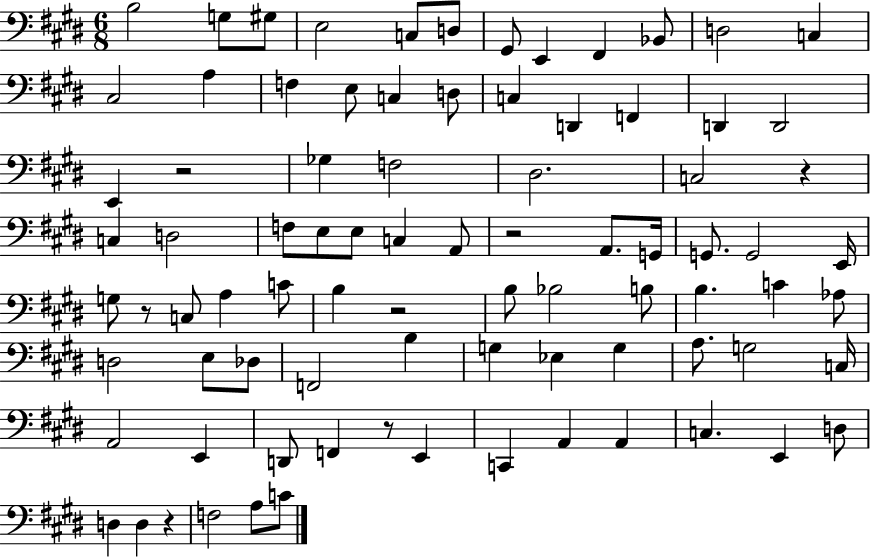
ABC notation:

X:1
T:
M:6/8
L:1/8
K:E clef=bass
B,4 =G, ^G, | E,4 =C, =D, | G,, E,,2 F,,2 _B,, | =D,4 =C,2 |
C,4 A,2 | =F,2 E, =C,2 =D, | =C,2 =D,,2 =F,,2 | =D,,2 =D,,4 |
E,,2 z4 | _G,2 =F,4 | D,6 | =C,4 z2 |
=C,2 =D,4 | =F, E, E, =C,2 A,, | z4 A,,3/2 =G,,/2 | =G,,3/2 =G,,4 E,,/2 |
=G, z =C, A,2 =C | B,2 z4 | B, _B,4 =B, | B,3 =C2 _A, |
=D,4 E, _D, | =F,,4 B,2 | =G,2 _E,2 =G,2 | A,3/2 =G,4 =C,/2 |
A,,4 E,,2 | =D,, =F,,2 z E,,2 | =C,,2 A,,2 A,,2 | =C,3 E,,2 =D, |
=D,2 =D,2 z2 | =F,4 A, =C |]